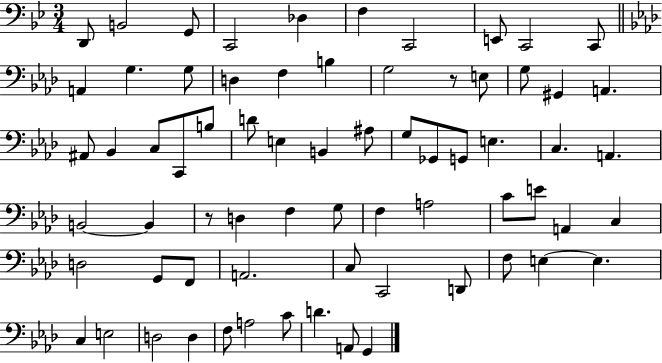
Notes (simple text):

D2/e B2/h G2/e C2/h Db3/q F3/q C2/h E2/e C2/h C2/e A2/q G3/q. G3/e D3/q F3/q B3/q G3/h R/e E3/e G3/e G#2/q A2/q. A#2/e Bb2/q C3/e C2/e B3/e D4/e E3/q B2/q A#3/e G3/e Gb2/e G2/e E3/q. C3/q. A2/q. B2/h B2/q R/e D3/q F3/q G3/e F3/q A3/h C4/e E4/e A2/q C3/q D3/h G2/e F2/e A2/h. C3/e C2/h D2/e F3/e E3/q E3/q. C3/q E3/h D3/h D3/q F3/e A3/h C4/e D4/q. A2/e G2/q